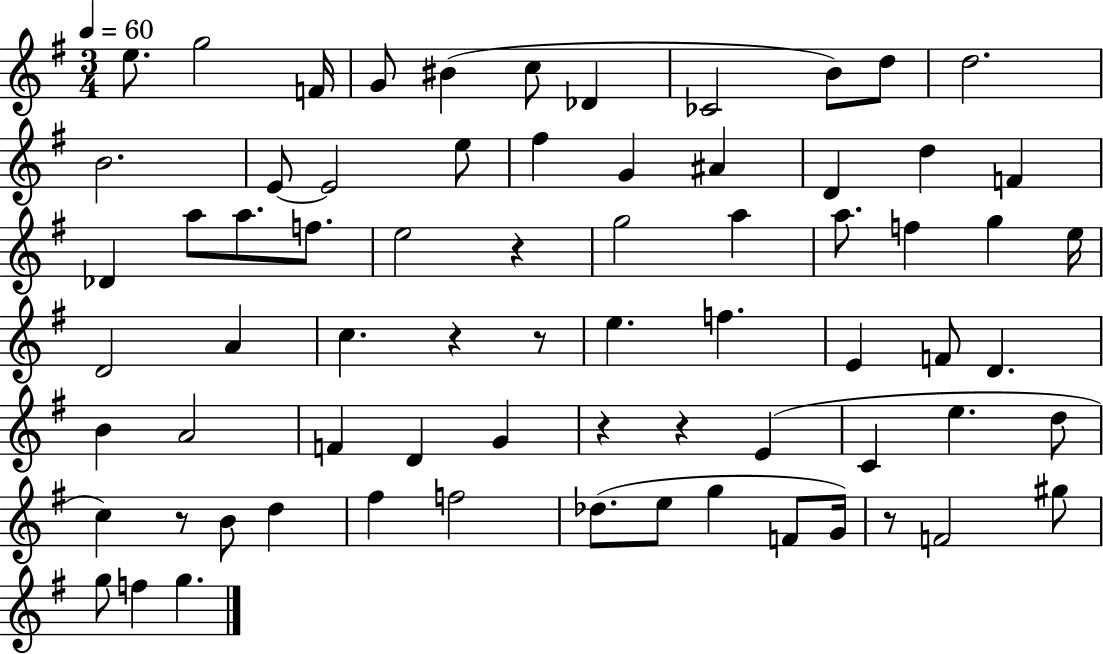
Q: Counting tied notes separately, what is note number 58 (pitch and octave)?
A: F4